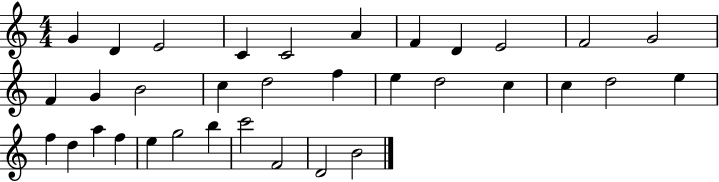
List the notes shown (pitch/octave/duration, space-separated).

G4/q D4/q E4/h C4/q C4/h A4/q F4/q D4/q E4/h F4/h G4/h F4/q G4/q B4/h C5/q D5/h F5/q E5/q D5/h C5/q C5/q D5/h E5/q F5/q D5/q A5/q F5/q E5/q G5/h B5/q C6/h F4/h D4/h B4/h